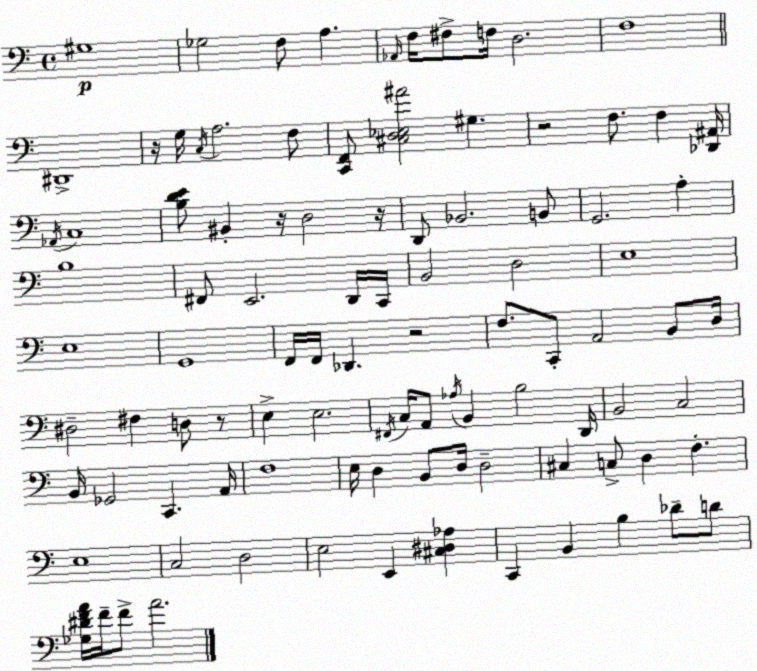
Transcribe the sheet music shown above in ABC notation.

X:1
T:
M:C
L:1/8
K:Am clef=bass
!p!^G,8 | _G,4 F, A,3 | {_A,,/2} F,/2 !accent!^F, =F,/2 D,6 | F,8 ||
K:Am clef=bass
!accent!^D,,8 | z/2 G,/2 {/C,/2} A,6 F, | [C,,F,,] [^C,D,_E,^A]4 ^G,3 | z4 F,3/2 F,2 [_D,,^A,,]/2 |
{/_A,,/2} C,8 | [B,DE] .^B,,2 z/2 D,4 z/2 | D,, _B,,6 =B,, | G,,6 .A,2 |
B,8 | ^F,, E,,6 D,,/2 C,,/2 | B,,4 D,4 | E,8 |
E,8 | G,,8 | F,,/2 F,,/2 _D,,3 z4 | F,3/2 .C,, A,,4 B,, D,/2 |
!tenuto!^D,4 ^F,2 =D, z | !accent!E,2 E,6 | {/^F,,/2} C,/2 A,, {/_A,/2} B,,2 B,4 D,,/2 | B,,4 C,4 |
B,,/2 _G,,4 C,,3 A,,/2 | F,8 | E,/2 D,2 B,, D,/2 !tenuto!D,4 | ^C,2 !accent!=C, D,2 .F,3 |
E,8 | C,4 D,4 | E,4 E,,2 [^C,^D,_A,]2 | C,,2 B,,2 B,2 !tenuto!_D =D |
[_G,^DFA]/2 !tenuto!F/2 !accent!F A6 |]